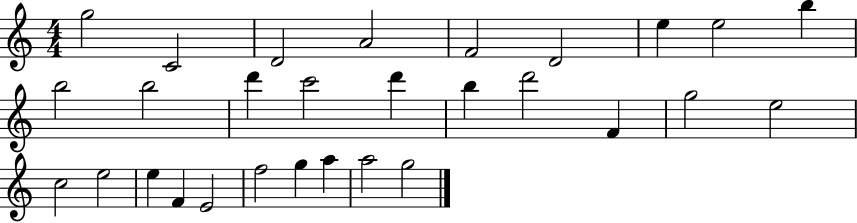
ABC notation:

X:1
T:
M:4/4
L:1/8
K:C
g4 C4 | D4 A4 | F4 D4 | e2 e4 b2 |
b4 b4 | d'2 c'4 d'2 | b2 d'4 F2 | g4 e4 |
c4 e4 | e2 F2 E4 | f4 g2 a2 | a4 g4 |]